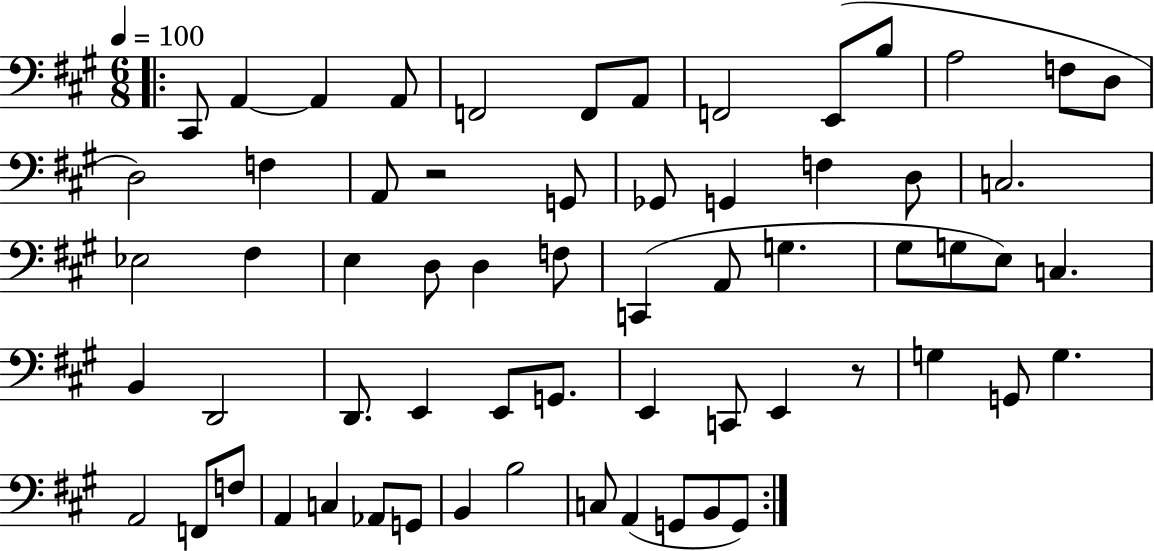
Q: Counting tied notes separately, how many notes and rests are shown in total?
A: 63